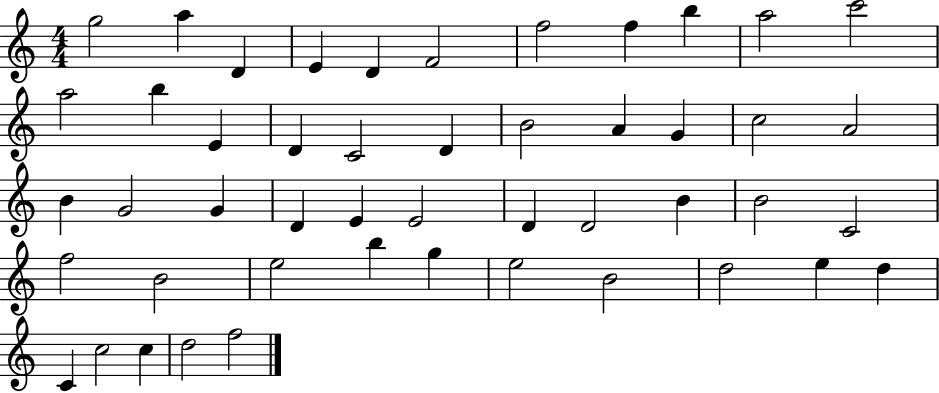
{
  \clef treble
  \numericTimeSignature
  \time 4/4
  \key c \major
  g''2 a''4 d'4 | e'4 d'4 f'2 | f''2 f''4 b''4 | a''2 c'''2 | \break a''2 b''4 e'4 | d'4 c'2 d'4 | b'2 a'4 g'4 | c''2 a'2 | \break b'4 g'2 g'4 | d'4 e'4 e'2 | d'4 d'2 b'4 | b'2 c'2 | \break f''2 b'2 | e''2 b''4 g''4 | e''2 b'2 | d''2 e''4 d''4 | \break c'4 c''2 c''4 | d''2 f''2 | \bar "|."
}